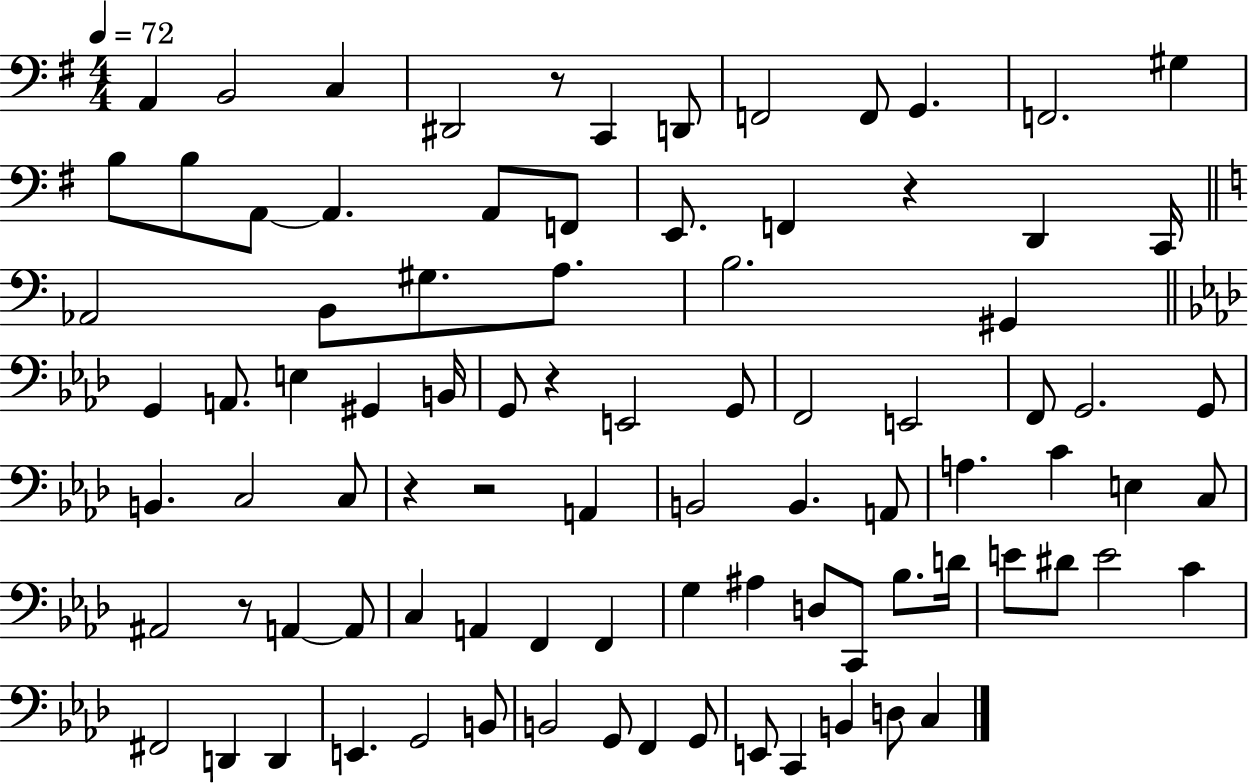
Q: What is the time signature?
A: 4/4